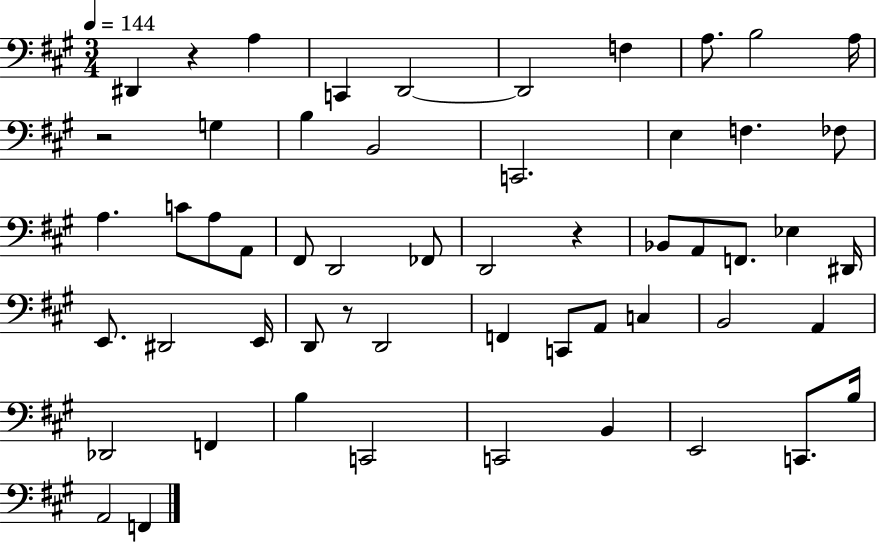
{
  \clef bass
  \numericTimeSignature
  \time 3/4
  \key a \major
  \tempo 4 = 144
  dis,4 r4 a4 | c,4 d,2~ | d,2 f4 | a8. b2 a16 | \break r2 g4 | b4 b,2 | c,2. | e4 f4. fes8 | \break a4. c'8 a8 a,8 | fis,8 d,2 fes,8 | d,2 r4 | bes,8 a,8 f,8. ees4 dis,16 | \break e,8. dis,2 e,16 | d,8 r8 d,2 | f,4 c,8 a,8 c4 | b,2 a,4 | \break des,2 f,4 | b4 c,2 | c,2 b,4 | e,2 c,8. b16 | \break a,2 f,4 | \bar "|."
}